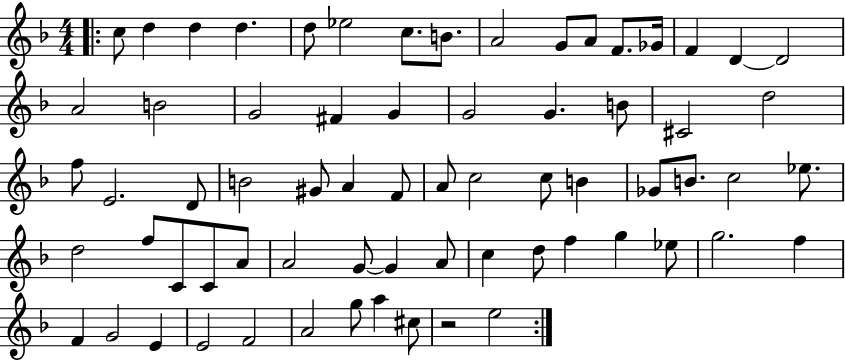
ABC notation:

X:1
T:
M:4/4
L:1/8
K:F
|: c d2 d2 d3 | d _e4 c3/2 =B3/2 | A4 G A F3/2 _G/2 | F2 D2- D4 |
A4 =B4 | G4 ^F2 G2 | G4 G3 =B | ^C4 d4 |
f E6 D | =B4 ^G A2 F | A c4 c =B2 | _G =B3/2 c4 _e3/2 |
d4 f C C A | A4 G- G2 A | c2 d f2 g2 _e | g6 f2 |
F2 G4 E2 | E4 F4 | A4 g a2 ^c | z4 e4 :|